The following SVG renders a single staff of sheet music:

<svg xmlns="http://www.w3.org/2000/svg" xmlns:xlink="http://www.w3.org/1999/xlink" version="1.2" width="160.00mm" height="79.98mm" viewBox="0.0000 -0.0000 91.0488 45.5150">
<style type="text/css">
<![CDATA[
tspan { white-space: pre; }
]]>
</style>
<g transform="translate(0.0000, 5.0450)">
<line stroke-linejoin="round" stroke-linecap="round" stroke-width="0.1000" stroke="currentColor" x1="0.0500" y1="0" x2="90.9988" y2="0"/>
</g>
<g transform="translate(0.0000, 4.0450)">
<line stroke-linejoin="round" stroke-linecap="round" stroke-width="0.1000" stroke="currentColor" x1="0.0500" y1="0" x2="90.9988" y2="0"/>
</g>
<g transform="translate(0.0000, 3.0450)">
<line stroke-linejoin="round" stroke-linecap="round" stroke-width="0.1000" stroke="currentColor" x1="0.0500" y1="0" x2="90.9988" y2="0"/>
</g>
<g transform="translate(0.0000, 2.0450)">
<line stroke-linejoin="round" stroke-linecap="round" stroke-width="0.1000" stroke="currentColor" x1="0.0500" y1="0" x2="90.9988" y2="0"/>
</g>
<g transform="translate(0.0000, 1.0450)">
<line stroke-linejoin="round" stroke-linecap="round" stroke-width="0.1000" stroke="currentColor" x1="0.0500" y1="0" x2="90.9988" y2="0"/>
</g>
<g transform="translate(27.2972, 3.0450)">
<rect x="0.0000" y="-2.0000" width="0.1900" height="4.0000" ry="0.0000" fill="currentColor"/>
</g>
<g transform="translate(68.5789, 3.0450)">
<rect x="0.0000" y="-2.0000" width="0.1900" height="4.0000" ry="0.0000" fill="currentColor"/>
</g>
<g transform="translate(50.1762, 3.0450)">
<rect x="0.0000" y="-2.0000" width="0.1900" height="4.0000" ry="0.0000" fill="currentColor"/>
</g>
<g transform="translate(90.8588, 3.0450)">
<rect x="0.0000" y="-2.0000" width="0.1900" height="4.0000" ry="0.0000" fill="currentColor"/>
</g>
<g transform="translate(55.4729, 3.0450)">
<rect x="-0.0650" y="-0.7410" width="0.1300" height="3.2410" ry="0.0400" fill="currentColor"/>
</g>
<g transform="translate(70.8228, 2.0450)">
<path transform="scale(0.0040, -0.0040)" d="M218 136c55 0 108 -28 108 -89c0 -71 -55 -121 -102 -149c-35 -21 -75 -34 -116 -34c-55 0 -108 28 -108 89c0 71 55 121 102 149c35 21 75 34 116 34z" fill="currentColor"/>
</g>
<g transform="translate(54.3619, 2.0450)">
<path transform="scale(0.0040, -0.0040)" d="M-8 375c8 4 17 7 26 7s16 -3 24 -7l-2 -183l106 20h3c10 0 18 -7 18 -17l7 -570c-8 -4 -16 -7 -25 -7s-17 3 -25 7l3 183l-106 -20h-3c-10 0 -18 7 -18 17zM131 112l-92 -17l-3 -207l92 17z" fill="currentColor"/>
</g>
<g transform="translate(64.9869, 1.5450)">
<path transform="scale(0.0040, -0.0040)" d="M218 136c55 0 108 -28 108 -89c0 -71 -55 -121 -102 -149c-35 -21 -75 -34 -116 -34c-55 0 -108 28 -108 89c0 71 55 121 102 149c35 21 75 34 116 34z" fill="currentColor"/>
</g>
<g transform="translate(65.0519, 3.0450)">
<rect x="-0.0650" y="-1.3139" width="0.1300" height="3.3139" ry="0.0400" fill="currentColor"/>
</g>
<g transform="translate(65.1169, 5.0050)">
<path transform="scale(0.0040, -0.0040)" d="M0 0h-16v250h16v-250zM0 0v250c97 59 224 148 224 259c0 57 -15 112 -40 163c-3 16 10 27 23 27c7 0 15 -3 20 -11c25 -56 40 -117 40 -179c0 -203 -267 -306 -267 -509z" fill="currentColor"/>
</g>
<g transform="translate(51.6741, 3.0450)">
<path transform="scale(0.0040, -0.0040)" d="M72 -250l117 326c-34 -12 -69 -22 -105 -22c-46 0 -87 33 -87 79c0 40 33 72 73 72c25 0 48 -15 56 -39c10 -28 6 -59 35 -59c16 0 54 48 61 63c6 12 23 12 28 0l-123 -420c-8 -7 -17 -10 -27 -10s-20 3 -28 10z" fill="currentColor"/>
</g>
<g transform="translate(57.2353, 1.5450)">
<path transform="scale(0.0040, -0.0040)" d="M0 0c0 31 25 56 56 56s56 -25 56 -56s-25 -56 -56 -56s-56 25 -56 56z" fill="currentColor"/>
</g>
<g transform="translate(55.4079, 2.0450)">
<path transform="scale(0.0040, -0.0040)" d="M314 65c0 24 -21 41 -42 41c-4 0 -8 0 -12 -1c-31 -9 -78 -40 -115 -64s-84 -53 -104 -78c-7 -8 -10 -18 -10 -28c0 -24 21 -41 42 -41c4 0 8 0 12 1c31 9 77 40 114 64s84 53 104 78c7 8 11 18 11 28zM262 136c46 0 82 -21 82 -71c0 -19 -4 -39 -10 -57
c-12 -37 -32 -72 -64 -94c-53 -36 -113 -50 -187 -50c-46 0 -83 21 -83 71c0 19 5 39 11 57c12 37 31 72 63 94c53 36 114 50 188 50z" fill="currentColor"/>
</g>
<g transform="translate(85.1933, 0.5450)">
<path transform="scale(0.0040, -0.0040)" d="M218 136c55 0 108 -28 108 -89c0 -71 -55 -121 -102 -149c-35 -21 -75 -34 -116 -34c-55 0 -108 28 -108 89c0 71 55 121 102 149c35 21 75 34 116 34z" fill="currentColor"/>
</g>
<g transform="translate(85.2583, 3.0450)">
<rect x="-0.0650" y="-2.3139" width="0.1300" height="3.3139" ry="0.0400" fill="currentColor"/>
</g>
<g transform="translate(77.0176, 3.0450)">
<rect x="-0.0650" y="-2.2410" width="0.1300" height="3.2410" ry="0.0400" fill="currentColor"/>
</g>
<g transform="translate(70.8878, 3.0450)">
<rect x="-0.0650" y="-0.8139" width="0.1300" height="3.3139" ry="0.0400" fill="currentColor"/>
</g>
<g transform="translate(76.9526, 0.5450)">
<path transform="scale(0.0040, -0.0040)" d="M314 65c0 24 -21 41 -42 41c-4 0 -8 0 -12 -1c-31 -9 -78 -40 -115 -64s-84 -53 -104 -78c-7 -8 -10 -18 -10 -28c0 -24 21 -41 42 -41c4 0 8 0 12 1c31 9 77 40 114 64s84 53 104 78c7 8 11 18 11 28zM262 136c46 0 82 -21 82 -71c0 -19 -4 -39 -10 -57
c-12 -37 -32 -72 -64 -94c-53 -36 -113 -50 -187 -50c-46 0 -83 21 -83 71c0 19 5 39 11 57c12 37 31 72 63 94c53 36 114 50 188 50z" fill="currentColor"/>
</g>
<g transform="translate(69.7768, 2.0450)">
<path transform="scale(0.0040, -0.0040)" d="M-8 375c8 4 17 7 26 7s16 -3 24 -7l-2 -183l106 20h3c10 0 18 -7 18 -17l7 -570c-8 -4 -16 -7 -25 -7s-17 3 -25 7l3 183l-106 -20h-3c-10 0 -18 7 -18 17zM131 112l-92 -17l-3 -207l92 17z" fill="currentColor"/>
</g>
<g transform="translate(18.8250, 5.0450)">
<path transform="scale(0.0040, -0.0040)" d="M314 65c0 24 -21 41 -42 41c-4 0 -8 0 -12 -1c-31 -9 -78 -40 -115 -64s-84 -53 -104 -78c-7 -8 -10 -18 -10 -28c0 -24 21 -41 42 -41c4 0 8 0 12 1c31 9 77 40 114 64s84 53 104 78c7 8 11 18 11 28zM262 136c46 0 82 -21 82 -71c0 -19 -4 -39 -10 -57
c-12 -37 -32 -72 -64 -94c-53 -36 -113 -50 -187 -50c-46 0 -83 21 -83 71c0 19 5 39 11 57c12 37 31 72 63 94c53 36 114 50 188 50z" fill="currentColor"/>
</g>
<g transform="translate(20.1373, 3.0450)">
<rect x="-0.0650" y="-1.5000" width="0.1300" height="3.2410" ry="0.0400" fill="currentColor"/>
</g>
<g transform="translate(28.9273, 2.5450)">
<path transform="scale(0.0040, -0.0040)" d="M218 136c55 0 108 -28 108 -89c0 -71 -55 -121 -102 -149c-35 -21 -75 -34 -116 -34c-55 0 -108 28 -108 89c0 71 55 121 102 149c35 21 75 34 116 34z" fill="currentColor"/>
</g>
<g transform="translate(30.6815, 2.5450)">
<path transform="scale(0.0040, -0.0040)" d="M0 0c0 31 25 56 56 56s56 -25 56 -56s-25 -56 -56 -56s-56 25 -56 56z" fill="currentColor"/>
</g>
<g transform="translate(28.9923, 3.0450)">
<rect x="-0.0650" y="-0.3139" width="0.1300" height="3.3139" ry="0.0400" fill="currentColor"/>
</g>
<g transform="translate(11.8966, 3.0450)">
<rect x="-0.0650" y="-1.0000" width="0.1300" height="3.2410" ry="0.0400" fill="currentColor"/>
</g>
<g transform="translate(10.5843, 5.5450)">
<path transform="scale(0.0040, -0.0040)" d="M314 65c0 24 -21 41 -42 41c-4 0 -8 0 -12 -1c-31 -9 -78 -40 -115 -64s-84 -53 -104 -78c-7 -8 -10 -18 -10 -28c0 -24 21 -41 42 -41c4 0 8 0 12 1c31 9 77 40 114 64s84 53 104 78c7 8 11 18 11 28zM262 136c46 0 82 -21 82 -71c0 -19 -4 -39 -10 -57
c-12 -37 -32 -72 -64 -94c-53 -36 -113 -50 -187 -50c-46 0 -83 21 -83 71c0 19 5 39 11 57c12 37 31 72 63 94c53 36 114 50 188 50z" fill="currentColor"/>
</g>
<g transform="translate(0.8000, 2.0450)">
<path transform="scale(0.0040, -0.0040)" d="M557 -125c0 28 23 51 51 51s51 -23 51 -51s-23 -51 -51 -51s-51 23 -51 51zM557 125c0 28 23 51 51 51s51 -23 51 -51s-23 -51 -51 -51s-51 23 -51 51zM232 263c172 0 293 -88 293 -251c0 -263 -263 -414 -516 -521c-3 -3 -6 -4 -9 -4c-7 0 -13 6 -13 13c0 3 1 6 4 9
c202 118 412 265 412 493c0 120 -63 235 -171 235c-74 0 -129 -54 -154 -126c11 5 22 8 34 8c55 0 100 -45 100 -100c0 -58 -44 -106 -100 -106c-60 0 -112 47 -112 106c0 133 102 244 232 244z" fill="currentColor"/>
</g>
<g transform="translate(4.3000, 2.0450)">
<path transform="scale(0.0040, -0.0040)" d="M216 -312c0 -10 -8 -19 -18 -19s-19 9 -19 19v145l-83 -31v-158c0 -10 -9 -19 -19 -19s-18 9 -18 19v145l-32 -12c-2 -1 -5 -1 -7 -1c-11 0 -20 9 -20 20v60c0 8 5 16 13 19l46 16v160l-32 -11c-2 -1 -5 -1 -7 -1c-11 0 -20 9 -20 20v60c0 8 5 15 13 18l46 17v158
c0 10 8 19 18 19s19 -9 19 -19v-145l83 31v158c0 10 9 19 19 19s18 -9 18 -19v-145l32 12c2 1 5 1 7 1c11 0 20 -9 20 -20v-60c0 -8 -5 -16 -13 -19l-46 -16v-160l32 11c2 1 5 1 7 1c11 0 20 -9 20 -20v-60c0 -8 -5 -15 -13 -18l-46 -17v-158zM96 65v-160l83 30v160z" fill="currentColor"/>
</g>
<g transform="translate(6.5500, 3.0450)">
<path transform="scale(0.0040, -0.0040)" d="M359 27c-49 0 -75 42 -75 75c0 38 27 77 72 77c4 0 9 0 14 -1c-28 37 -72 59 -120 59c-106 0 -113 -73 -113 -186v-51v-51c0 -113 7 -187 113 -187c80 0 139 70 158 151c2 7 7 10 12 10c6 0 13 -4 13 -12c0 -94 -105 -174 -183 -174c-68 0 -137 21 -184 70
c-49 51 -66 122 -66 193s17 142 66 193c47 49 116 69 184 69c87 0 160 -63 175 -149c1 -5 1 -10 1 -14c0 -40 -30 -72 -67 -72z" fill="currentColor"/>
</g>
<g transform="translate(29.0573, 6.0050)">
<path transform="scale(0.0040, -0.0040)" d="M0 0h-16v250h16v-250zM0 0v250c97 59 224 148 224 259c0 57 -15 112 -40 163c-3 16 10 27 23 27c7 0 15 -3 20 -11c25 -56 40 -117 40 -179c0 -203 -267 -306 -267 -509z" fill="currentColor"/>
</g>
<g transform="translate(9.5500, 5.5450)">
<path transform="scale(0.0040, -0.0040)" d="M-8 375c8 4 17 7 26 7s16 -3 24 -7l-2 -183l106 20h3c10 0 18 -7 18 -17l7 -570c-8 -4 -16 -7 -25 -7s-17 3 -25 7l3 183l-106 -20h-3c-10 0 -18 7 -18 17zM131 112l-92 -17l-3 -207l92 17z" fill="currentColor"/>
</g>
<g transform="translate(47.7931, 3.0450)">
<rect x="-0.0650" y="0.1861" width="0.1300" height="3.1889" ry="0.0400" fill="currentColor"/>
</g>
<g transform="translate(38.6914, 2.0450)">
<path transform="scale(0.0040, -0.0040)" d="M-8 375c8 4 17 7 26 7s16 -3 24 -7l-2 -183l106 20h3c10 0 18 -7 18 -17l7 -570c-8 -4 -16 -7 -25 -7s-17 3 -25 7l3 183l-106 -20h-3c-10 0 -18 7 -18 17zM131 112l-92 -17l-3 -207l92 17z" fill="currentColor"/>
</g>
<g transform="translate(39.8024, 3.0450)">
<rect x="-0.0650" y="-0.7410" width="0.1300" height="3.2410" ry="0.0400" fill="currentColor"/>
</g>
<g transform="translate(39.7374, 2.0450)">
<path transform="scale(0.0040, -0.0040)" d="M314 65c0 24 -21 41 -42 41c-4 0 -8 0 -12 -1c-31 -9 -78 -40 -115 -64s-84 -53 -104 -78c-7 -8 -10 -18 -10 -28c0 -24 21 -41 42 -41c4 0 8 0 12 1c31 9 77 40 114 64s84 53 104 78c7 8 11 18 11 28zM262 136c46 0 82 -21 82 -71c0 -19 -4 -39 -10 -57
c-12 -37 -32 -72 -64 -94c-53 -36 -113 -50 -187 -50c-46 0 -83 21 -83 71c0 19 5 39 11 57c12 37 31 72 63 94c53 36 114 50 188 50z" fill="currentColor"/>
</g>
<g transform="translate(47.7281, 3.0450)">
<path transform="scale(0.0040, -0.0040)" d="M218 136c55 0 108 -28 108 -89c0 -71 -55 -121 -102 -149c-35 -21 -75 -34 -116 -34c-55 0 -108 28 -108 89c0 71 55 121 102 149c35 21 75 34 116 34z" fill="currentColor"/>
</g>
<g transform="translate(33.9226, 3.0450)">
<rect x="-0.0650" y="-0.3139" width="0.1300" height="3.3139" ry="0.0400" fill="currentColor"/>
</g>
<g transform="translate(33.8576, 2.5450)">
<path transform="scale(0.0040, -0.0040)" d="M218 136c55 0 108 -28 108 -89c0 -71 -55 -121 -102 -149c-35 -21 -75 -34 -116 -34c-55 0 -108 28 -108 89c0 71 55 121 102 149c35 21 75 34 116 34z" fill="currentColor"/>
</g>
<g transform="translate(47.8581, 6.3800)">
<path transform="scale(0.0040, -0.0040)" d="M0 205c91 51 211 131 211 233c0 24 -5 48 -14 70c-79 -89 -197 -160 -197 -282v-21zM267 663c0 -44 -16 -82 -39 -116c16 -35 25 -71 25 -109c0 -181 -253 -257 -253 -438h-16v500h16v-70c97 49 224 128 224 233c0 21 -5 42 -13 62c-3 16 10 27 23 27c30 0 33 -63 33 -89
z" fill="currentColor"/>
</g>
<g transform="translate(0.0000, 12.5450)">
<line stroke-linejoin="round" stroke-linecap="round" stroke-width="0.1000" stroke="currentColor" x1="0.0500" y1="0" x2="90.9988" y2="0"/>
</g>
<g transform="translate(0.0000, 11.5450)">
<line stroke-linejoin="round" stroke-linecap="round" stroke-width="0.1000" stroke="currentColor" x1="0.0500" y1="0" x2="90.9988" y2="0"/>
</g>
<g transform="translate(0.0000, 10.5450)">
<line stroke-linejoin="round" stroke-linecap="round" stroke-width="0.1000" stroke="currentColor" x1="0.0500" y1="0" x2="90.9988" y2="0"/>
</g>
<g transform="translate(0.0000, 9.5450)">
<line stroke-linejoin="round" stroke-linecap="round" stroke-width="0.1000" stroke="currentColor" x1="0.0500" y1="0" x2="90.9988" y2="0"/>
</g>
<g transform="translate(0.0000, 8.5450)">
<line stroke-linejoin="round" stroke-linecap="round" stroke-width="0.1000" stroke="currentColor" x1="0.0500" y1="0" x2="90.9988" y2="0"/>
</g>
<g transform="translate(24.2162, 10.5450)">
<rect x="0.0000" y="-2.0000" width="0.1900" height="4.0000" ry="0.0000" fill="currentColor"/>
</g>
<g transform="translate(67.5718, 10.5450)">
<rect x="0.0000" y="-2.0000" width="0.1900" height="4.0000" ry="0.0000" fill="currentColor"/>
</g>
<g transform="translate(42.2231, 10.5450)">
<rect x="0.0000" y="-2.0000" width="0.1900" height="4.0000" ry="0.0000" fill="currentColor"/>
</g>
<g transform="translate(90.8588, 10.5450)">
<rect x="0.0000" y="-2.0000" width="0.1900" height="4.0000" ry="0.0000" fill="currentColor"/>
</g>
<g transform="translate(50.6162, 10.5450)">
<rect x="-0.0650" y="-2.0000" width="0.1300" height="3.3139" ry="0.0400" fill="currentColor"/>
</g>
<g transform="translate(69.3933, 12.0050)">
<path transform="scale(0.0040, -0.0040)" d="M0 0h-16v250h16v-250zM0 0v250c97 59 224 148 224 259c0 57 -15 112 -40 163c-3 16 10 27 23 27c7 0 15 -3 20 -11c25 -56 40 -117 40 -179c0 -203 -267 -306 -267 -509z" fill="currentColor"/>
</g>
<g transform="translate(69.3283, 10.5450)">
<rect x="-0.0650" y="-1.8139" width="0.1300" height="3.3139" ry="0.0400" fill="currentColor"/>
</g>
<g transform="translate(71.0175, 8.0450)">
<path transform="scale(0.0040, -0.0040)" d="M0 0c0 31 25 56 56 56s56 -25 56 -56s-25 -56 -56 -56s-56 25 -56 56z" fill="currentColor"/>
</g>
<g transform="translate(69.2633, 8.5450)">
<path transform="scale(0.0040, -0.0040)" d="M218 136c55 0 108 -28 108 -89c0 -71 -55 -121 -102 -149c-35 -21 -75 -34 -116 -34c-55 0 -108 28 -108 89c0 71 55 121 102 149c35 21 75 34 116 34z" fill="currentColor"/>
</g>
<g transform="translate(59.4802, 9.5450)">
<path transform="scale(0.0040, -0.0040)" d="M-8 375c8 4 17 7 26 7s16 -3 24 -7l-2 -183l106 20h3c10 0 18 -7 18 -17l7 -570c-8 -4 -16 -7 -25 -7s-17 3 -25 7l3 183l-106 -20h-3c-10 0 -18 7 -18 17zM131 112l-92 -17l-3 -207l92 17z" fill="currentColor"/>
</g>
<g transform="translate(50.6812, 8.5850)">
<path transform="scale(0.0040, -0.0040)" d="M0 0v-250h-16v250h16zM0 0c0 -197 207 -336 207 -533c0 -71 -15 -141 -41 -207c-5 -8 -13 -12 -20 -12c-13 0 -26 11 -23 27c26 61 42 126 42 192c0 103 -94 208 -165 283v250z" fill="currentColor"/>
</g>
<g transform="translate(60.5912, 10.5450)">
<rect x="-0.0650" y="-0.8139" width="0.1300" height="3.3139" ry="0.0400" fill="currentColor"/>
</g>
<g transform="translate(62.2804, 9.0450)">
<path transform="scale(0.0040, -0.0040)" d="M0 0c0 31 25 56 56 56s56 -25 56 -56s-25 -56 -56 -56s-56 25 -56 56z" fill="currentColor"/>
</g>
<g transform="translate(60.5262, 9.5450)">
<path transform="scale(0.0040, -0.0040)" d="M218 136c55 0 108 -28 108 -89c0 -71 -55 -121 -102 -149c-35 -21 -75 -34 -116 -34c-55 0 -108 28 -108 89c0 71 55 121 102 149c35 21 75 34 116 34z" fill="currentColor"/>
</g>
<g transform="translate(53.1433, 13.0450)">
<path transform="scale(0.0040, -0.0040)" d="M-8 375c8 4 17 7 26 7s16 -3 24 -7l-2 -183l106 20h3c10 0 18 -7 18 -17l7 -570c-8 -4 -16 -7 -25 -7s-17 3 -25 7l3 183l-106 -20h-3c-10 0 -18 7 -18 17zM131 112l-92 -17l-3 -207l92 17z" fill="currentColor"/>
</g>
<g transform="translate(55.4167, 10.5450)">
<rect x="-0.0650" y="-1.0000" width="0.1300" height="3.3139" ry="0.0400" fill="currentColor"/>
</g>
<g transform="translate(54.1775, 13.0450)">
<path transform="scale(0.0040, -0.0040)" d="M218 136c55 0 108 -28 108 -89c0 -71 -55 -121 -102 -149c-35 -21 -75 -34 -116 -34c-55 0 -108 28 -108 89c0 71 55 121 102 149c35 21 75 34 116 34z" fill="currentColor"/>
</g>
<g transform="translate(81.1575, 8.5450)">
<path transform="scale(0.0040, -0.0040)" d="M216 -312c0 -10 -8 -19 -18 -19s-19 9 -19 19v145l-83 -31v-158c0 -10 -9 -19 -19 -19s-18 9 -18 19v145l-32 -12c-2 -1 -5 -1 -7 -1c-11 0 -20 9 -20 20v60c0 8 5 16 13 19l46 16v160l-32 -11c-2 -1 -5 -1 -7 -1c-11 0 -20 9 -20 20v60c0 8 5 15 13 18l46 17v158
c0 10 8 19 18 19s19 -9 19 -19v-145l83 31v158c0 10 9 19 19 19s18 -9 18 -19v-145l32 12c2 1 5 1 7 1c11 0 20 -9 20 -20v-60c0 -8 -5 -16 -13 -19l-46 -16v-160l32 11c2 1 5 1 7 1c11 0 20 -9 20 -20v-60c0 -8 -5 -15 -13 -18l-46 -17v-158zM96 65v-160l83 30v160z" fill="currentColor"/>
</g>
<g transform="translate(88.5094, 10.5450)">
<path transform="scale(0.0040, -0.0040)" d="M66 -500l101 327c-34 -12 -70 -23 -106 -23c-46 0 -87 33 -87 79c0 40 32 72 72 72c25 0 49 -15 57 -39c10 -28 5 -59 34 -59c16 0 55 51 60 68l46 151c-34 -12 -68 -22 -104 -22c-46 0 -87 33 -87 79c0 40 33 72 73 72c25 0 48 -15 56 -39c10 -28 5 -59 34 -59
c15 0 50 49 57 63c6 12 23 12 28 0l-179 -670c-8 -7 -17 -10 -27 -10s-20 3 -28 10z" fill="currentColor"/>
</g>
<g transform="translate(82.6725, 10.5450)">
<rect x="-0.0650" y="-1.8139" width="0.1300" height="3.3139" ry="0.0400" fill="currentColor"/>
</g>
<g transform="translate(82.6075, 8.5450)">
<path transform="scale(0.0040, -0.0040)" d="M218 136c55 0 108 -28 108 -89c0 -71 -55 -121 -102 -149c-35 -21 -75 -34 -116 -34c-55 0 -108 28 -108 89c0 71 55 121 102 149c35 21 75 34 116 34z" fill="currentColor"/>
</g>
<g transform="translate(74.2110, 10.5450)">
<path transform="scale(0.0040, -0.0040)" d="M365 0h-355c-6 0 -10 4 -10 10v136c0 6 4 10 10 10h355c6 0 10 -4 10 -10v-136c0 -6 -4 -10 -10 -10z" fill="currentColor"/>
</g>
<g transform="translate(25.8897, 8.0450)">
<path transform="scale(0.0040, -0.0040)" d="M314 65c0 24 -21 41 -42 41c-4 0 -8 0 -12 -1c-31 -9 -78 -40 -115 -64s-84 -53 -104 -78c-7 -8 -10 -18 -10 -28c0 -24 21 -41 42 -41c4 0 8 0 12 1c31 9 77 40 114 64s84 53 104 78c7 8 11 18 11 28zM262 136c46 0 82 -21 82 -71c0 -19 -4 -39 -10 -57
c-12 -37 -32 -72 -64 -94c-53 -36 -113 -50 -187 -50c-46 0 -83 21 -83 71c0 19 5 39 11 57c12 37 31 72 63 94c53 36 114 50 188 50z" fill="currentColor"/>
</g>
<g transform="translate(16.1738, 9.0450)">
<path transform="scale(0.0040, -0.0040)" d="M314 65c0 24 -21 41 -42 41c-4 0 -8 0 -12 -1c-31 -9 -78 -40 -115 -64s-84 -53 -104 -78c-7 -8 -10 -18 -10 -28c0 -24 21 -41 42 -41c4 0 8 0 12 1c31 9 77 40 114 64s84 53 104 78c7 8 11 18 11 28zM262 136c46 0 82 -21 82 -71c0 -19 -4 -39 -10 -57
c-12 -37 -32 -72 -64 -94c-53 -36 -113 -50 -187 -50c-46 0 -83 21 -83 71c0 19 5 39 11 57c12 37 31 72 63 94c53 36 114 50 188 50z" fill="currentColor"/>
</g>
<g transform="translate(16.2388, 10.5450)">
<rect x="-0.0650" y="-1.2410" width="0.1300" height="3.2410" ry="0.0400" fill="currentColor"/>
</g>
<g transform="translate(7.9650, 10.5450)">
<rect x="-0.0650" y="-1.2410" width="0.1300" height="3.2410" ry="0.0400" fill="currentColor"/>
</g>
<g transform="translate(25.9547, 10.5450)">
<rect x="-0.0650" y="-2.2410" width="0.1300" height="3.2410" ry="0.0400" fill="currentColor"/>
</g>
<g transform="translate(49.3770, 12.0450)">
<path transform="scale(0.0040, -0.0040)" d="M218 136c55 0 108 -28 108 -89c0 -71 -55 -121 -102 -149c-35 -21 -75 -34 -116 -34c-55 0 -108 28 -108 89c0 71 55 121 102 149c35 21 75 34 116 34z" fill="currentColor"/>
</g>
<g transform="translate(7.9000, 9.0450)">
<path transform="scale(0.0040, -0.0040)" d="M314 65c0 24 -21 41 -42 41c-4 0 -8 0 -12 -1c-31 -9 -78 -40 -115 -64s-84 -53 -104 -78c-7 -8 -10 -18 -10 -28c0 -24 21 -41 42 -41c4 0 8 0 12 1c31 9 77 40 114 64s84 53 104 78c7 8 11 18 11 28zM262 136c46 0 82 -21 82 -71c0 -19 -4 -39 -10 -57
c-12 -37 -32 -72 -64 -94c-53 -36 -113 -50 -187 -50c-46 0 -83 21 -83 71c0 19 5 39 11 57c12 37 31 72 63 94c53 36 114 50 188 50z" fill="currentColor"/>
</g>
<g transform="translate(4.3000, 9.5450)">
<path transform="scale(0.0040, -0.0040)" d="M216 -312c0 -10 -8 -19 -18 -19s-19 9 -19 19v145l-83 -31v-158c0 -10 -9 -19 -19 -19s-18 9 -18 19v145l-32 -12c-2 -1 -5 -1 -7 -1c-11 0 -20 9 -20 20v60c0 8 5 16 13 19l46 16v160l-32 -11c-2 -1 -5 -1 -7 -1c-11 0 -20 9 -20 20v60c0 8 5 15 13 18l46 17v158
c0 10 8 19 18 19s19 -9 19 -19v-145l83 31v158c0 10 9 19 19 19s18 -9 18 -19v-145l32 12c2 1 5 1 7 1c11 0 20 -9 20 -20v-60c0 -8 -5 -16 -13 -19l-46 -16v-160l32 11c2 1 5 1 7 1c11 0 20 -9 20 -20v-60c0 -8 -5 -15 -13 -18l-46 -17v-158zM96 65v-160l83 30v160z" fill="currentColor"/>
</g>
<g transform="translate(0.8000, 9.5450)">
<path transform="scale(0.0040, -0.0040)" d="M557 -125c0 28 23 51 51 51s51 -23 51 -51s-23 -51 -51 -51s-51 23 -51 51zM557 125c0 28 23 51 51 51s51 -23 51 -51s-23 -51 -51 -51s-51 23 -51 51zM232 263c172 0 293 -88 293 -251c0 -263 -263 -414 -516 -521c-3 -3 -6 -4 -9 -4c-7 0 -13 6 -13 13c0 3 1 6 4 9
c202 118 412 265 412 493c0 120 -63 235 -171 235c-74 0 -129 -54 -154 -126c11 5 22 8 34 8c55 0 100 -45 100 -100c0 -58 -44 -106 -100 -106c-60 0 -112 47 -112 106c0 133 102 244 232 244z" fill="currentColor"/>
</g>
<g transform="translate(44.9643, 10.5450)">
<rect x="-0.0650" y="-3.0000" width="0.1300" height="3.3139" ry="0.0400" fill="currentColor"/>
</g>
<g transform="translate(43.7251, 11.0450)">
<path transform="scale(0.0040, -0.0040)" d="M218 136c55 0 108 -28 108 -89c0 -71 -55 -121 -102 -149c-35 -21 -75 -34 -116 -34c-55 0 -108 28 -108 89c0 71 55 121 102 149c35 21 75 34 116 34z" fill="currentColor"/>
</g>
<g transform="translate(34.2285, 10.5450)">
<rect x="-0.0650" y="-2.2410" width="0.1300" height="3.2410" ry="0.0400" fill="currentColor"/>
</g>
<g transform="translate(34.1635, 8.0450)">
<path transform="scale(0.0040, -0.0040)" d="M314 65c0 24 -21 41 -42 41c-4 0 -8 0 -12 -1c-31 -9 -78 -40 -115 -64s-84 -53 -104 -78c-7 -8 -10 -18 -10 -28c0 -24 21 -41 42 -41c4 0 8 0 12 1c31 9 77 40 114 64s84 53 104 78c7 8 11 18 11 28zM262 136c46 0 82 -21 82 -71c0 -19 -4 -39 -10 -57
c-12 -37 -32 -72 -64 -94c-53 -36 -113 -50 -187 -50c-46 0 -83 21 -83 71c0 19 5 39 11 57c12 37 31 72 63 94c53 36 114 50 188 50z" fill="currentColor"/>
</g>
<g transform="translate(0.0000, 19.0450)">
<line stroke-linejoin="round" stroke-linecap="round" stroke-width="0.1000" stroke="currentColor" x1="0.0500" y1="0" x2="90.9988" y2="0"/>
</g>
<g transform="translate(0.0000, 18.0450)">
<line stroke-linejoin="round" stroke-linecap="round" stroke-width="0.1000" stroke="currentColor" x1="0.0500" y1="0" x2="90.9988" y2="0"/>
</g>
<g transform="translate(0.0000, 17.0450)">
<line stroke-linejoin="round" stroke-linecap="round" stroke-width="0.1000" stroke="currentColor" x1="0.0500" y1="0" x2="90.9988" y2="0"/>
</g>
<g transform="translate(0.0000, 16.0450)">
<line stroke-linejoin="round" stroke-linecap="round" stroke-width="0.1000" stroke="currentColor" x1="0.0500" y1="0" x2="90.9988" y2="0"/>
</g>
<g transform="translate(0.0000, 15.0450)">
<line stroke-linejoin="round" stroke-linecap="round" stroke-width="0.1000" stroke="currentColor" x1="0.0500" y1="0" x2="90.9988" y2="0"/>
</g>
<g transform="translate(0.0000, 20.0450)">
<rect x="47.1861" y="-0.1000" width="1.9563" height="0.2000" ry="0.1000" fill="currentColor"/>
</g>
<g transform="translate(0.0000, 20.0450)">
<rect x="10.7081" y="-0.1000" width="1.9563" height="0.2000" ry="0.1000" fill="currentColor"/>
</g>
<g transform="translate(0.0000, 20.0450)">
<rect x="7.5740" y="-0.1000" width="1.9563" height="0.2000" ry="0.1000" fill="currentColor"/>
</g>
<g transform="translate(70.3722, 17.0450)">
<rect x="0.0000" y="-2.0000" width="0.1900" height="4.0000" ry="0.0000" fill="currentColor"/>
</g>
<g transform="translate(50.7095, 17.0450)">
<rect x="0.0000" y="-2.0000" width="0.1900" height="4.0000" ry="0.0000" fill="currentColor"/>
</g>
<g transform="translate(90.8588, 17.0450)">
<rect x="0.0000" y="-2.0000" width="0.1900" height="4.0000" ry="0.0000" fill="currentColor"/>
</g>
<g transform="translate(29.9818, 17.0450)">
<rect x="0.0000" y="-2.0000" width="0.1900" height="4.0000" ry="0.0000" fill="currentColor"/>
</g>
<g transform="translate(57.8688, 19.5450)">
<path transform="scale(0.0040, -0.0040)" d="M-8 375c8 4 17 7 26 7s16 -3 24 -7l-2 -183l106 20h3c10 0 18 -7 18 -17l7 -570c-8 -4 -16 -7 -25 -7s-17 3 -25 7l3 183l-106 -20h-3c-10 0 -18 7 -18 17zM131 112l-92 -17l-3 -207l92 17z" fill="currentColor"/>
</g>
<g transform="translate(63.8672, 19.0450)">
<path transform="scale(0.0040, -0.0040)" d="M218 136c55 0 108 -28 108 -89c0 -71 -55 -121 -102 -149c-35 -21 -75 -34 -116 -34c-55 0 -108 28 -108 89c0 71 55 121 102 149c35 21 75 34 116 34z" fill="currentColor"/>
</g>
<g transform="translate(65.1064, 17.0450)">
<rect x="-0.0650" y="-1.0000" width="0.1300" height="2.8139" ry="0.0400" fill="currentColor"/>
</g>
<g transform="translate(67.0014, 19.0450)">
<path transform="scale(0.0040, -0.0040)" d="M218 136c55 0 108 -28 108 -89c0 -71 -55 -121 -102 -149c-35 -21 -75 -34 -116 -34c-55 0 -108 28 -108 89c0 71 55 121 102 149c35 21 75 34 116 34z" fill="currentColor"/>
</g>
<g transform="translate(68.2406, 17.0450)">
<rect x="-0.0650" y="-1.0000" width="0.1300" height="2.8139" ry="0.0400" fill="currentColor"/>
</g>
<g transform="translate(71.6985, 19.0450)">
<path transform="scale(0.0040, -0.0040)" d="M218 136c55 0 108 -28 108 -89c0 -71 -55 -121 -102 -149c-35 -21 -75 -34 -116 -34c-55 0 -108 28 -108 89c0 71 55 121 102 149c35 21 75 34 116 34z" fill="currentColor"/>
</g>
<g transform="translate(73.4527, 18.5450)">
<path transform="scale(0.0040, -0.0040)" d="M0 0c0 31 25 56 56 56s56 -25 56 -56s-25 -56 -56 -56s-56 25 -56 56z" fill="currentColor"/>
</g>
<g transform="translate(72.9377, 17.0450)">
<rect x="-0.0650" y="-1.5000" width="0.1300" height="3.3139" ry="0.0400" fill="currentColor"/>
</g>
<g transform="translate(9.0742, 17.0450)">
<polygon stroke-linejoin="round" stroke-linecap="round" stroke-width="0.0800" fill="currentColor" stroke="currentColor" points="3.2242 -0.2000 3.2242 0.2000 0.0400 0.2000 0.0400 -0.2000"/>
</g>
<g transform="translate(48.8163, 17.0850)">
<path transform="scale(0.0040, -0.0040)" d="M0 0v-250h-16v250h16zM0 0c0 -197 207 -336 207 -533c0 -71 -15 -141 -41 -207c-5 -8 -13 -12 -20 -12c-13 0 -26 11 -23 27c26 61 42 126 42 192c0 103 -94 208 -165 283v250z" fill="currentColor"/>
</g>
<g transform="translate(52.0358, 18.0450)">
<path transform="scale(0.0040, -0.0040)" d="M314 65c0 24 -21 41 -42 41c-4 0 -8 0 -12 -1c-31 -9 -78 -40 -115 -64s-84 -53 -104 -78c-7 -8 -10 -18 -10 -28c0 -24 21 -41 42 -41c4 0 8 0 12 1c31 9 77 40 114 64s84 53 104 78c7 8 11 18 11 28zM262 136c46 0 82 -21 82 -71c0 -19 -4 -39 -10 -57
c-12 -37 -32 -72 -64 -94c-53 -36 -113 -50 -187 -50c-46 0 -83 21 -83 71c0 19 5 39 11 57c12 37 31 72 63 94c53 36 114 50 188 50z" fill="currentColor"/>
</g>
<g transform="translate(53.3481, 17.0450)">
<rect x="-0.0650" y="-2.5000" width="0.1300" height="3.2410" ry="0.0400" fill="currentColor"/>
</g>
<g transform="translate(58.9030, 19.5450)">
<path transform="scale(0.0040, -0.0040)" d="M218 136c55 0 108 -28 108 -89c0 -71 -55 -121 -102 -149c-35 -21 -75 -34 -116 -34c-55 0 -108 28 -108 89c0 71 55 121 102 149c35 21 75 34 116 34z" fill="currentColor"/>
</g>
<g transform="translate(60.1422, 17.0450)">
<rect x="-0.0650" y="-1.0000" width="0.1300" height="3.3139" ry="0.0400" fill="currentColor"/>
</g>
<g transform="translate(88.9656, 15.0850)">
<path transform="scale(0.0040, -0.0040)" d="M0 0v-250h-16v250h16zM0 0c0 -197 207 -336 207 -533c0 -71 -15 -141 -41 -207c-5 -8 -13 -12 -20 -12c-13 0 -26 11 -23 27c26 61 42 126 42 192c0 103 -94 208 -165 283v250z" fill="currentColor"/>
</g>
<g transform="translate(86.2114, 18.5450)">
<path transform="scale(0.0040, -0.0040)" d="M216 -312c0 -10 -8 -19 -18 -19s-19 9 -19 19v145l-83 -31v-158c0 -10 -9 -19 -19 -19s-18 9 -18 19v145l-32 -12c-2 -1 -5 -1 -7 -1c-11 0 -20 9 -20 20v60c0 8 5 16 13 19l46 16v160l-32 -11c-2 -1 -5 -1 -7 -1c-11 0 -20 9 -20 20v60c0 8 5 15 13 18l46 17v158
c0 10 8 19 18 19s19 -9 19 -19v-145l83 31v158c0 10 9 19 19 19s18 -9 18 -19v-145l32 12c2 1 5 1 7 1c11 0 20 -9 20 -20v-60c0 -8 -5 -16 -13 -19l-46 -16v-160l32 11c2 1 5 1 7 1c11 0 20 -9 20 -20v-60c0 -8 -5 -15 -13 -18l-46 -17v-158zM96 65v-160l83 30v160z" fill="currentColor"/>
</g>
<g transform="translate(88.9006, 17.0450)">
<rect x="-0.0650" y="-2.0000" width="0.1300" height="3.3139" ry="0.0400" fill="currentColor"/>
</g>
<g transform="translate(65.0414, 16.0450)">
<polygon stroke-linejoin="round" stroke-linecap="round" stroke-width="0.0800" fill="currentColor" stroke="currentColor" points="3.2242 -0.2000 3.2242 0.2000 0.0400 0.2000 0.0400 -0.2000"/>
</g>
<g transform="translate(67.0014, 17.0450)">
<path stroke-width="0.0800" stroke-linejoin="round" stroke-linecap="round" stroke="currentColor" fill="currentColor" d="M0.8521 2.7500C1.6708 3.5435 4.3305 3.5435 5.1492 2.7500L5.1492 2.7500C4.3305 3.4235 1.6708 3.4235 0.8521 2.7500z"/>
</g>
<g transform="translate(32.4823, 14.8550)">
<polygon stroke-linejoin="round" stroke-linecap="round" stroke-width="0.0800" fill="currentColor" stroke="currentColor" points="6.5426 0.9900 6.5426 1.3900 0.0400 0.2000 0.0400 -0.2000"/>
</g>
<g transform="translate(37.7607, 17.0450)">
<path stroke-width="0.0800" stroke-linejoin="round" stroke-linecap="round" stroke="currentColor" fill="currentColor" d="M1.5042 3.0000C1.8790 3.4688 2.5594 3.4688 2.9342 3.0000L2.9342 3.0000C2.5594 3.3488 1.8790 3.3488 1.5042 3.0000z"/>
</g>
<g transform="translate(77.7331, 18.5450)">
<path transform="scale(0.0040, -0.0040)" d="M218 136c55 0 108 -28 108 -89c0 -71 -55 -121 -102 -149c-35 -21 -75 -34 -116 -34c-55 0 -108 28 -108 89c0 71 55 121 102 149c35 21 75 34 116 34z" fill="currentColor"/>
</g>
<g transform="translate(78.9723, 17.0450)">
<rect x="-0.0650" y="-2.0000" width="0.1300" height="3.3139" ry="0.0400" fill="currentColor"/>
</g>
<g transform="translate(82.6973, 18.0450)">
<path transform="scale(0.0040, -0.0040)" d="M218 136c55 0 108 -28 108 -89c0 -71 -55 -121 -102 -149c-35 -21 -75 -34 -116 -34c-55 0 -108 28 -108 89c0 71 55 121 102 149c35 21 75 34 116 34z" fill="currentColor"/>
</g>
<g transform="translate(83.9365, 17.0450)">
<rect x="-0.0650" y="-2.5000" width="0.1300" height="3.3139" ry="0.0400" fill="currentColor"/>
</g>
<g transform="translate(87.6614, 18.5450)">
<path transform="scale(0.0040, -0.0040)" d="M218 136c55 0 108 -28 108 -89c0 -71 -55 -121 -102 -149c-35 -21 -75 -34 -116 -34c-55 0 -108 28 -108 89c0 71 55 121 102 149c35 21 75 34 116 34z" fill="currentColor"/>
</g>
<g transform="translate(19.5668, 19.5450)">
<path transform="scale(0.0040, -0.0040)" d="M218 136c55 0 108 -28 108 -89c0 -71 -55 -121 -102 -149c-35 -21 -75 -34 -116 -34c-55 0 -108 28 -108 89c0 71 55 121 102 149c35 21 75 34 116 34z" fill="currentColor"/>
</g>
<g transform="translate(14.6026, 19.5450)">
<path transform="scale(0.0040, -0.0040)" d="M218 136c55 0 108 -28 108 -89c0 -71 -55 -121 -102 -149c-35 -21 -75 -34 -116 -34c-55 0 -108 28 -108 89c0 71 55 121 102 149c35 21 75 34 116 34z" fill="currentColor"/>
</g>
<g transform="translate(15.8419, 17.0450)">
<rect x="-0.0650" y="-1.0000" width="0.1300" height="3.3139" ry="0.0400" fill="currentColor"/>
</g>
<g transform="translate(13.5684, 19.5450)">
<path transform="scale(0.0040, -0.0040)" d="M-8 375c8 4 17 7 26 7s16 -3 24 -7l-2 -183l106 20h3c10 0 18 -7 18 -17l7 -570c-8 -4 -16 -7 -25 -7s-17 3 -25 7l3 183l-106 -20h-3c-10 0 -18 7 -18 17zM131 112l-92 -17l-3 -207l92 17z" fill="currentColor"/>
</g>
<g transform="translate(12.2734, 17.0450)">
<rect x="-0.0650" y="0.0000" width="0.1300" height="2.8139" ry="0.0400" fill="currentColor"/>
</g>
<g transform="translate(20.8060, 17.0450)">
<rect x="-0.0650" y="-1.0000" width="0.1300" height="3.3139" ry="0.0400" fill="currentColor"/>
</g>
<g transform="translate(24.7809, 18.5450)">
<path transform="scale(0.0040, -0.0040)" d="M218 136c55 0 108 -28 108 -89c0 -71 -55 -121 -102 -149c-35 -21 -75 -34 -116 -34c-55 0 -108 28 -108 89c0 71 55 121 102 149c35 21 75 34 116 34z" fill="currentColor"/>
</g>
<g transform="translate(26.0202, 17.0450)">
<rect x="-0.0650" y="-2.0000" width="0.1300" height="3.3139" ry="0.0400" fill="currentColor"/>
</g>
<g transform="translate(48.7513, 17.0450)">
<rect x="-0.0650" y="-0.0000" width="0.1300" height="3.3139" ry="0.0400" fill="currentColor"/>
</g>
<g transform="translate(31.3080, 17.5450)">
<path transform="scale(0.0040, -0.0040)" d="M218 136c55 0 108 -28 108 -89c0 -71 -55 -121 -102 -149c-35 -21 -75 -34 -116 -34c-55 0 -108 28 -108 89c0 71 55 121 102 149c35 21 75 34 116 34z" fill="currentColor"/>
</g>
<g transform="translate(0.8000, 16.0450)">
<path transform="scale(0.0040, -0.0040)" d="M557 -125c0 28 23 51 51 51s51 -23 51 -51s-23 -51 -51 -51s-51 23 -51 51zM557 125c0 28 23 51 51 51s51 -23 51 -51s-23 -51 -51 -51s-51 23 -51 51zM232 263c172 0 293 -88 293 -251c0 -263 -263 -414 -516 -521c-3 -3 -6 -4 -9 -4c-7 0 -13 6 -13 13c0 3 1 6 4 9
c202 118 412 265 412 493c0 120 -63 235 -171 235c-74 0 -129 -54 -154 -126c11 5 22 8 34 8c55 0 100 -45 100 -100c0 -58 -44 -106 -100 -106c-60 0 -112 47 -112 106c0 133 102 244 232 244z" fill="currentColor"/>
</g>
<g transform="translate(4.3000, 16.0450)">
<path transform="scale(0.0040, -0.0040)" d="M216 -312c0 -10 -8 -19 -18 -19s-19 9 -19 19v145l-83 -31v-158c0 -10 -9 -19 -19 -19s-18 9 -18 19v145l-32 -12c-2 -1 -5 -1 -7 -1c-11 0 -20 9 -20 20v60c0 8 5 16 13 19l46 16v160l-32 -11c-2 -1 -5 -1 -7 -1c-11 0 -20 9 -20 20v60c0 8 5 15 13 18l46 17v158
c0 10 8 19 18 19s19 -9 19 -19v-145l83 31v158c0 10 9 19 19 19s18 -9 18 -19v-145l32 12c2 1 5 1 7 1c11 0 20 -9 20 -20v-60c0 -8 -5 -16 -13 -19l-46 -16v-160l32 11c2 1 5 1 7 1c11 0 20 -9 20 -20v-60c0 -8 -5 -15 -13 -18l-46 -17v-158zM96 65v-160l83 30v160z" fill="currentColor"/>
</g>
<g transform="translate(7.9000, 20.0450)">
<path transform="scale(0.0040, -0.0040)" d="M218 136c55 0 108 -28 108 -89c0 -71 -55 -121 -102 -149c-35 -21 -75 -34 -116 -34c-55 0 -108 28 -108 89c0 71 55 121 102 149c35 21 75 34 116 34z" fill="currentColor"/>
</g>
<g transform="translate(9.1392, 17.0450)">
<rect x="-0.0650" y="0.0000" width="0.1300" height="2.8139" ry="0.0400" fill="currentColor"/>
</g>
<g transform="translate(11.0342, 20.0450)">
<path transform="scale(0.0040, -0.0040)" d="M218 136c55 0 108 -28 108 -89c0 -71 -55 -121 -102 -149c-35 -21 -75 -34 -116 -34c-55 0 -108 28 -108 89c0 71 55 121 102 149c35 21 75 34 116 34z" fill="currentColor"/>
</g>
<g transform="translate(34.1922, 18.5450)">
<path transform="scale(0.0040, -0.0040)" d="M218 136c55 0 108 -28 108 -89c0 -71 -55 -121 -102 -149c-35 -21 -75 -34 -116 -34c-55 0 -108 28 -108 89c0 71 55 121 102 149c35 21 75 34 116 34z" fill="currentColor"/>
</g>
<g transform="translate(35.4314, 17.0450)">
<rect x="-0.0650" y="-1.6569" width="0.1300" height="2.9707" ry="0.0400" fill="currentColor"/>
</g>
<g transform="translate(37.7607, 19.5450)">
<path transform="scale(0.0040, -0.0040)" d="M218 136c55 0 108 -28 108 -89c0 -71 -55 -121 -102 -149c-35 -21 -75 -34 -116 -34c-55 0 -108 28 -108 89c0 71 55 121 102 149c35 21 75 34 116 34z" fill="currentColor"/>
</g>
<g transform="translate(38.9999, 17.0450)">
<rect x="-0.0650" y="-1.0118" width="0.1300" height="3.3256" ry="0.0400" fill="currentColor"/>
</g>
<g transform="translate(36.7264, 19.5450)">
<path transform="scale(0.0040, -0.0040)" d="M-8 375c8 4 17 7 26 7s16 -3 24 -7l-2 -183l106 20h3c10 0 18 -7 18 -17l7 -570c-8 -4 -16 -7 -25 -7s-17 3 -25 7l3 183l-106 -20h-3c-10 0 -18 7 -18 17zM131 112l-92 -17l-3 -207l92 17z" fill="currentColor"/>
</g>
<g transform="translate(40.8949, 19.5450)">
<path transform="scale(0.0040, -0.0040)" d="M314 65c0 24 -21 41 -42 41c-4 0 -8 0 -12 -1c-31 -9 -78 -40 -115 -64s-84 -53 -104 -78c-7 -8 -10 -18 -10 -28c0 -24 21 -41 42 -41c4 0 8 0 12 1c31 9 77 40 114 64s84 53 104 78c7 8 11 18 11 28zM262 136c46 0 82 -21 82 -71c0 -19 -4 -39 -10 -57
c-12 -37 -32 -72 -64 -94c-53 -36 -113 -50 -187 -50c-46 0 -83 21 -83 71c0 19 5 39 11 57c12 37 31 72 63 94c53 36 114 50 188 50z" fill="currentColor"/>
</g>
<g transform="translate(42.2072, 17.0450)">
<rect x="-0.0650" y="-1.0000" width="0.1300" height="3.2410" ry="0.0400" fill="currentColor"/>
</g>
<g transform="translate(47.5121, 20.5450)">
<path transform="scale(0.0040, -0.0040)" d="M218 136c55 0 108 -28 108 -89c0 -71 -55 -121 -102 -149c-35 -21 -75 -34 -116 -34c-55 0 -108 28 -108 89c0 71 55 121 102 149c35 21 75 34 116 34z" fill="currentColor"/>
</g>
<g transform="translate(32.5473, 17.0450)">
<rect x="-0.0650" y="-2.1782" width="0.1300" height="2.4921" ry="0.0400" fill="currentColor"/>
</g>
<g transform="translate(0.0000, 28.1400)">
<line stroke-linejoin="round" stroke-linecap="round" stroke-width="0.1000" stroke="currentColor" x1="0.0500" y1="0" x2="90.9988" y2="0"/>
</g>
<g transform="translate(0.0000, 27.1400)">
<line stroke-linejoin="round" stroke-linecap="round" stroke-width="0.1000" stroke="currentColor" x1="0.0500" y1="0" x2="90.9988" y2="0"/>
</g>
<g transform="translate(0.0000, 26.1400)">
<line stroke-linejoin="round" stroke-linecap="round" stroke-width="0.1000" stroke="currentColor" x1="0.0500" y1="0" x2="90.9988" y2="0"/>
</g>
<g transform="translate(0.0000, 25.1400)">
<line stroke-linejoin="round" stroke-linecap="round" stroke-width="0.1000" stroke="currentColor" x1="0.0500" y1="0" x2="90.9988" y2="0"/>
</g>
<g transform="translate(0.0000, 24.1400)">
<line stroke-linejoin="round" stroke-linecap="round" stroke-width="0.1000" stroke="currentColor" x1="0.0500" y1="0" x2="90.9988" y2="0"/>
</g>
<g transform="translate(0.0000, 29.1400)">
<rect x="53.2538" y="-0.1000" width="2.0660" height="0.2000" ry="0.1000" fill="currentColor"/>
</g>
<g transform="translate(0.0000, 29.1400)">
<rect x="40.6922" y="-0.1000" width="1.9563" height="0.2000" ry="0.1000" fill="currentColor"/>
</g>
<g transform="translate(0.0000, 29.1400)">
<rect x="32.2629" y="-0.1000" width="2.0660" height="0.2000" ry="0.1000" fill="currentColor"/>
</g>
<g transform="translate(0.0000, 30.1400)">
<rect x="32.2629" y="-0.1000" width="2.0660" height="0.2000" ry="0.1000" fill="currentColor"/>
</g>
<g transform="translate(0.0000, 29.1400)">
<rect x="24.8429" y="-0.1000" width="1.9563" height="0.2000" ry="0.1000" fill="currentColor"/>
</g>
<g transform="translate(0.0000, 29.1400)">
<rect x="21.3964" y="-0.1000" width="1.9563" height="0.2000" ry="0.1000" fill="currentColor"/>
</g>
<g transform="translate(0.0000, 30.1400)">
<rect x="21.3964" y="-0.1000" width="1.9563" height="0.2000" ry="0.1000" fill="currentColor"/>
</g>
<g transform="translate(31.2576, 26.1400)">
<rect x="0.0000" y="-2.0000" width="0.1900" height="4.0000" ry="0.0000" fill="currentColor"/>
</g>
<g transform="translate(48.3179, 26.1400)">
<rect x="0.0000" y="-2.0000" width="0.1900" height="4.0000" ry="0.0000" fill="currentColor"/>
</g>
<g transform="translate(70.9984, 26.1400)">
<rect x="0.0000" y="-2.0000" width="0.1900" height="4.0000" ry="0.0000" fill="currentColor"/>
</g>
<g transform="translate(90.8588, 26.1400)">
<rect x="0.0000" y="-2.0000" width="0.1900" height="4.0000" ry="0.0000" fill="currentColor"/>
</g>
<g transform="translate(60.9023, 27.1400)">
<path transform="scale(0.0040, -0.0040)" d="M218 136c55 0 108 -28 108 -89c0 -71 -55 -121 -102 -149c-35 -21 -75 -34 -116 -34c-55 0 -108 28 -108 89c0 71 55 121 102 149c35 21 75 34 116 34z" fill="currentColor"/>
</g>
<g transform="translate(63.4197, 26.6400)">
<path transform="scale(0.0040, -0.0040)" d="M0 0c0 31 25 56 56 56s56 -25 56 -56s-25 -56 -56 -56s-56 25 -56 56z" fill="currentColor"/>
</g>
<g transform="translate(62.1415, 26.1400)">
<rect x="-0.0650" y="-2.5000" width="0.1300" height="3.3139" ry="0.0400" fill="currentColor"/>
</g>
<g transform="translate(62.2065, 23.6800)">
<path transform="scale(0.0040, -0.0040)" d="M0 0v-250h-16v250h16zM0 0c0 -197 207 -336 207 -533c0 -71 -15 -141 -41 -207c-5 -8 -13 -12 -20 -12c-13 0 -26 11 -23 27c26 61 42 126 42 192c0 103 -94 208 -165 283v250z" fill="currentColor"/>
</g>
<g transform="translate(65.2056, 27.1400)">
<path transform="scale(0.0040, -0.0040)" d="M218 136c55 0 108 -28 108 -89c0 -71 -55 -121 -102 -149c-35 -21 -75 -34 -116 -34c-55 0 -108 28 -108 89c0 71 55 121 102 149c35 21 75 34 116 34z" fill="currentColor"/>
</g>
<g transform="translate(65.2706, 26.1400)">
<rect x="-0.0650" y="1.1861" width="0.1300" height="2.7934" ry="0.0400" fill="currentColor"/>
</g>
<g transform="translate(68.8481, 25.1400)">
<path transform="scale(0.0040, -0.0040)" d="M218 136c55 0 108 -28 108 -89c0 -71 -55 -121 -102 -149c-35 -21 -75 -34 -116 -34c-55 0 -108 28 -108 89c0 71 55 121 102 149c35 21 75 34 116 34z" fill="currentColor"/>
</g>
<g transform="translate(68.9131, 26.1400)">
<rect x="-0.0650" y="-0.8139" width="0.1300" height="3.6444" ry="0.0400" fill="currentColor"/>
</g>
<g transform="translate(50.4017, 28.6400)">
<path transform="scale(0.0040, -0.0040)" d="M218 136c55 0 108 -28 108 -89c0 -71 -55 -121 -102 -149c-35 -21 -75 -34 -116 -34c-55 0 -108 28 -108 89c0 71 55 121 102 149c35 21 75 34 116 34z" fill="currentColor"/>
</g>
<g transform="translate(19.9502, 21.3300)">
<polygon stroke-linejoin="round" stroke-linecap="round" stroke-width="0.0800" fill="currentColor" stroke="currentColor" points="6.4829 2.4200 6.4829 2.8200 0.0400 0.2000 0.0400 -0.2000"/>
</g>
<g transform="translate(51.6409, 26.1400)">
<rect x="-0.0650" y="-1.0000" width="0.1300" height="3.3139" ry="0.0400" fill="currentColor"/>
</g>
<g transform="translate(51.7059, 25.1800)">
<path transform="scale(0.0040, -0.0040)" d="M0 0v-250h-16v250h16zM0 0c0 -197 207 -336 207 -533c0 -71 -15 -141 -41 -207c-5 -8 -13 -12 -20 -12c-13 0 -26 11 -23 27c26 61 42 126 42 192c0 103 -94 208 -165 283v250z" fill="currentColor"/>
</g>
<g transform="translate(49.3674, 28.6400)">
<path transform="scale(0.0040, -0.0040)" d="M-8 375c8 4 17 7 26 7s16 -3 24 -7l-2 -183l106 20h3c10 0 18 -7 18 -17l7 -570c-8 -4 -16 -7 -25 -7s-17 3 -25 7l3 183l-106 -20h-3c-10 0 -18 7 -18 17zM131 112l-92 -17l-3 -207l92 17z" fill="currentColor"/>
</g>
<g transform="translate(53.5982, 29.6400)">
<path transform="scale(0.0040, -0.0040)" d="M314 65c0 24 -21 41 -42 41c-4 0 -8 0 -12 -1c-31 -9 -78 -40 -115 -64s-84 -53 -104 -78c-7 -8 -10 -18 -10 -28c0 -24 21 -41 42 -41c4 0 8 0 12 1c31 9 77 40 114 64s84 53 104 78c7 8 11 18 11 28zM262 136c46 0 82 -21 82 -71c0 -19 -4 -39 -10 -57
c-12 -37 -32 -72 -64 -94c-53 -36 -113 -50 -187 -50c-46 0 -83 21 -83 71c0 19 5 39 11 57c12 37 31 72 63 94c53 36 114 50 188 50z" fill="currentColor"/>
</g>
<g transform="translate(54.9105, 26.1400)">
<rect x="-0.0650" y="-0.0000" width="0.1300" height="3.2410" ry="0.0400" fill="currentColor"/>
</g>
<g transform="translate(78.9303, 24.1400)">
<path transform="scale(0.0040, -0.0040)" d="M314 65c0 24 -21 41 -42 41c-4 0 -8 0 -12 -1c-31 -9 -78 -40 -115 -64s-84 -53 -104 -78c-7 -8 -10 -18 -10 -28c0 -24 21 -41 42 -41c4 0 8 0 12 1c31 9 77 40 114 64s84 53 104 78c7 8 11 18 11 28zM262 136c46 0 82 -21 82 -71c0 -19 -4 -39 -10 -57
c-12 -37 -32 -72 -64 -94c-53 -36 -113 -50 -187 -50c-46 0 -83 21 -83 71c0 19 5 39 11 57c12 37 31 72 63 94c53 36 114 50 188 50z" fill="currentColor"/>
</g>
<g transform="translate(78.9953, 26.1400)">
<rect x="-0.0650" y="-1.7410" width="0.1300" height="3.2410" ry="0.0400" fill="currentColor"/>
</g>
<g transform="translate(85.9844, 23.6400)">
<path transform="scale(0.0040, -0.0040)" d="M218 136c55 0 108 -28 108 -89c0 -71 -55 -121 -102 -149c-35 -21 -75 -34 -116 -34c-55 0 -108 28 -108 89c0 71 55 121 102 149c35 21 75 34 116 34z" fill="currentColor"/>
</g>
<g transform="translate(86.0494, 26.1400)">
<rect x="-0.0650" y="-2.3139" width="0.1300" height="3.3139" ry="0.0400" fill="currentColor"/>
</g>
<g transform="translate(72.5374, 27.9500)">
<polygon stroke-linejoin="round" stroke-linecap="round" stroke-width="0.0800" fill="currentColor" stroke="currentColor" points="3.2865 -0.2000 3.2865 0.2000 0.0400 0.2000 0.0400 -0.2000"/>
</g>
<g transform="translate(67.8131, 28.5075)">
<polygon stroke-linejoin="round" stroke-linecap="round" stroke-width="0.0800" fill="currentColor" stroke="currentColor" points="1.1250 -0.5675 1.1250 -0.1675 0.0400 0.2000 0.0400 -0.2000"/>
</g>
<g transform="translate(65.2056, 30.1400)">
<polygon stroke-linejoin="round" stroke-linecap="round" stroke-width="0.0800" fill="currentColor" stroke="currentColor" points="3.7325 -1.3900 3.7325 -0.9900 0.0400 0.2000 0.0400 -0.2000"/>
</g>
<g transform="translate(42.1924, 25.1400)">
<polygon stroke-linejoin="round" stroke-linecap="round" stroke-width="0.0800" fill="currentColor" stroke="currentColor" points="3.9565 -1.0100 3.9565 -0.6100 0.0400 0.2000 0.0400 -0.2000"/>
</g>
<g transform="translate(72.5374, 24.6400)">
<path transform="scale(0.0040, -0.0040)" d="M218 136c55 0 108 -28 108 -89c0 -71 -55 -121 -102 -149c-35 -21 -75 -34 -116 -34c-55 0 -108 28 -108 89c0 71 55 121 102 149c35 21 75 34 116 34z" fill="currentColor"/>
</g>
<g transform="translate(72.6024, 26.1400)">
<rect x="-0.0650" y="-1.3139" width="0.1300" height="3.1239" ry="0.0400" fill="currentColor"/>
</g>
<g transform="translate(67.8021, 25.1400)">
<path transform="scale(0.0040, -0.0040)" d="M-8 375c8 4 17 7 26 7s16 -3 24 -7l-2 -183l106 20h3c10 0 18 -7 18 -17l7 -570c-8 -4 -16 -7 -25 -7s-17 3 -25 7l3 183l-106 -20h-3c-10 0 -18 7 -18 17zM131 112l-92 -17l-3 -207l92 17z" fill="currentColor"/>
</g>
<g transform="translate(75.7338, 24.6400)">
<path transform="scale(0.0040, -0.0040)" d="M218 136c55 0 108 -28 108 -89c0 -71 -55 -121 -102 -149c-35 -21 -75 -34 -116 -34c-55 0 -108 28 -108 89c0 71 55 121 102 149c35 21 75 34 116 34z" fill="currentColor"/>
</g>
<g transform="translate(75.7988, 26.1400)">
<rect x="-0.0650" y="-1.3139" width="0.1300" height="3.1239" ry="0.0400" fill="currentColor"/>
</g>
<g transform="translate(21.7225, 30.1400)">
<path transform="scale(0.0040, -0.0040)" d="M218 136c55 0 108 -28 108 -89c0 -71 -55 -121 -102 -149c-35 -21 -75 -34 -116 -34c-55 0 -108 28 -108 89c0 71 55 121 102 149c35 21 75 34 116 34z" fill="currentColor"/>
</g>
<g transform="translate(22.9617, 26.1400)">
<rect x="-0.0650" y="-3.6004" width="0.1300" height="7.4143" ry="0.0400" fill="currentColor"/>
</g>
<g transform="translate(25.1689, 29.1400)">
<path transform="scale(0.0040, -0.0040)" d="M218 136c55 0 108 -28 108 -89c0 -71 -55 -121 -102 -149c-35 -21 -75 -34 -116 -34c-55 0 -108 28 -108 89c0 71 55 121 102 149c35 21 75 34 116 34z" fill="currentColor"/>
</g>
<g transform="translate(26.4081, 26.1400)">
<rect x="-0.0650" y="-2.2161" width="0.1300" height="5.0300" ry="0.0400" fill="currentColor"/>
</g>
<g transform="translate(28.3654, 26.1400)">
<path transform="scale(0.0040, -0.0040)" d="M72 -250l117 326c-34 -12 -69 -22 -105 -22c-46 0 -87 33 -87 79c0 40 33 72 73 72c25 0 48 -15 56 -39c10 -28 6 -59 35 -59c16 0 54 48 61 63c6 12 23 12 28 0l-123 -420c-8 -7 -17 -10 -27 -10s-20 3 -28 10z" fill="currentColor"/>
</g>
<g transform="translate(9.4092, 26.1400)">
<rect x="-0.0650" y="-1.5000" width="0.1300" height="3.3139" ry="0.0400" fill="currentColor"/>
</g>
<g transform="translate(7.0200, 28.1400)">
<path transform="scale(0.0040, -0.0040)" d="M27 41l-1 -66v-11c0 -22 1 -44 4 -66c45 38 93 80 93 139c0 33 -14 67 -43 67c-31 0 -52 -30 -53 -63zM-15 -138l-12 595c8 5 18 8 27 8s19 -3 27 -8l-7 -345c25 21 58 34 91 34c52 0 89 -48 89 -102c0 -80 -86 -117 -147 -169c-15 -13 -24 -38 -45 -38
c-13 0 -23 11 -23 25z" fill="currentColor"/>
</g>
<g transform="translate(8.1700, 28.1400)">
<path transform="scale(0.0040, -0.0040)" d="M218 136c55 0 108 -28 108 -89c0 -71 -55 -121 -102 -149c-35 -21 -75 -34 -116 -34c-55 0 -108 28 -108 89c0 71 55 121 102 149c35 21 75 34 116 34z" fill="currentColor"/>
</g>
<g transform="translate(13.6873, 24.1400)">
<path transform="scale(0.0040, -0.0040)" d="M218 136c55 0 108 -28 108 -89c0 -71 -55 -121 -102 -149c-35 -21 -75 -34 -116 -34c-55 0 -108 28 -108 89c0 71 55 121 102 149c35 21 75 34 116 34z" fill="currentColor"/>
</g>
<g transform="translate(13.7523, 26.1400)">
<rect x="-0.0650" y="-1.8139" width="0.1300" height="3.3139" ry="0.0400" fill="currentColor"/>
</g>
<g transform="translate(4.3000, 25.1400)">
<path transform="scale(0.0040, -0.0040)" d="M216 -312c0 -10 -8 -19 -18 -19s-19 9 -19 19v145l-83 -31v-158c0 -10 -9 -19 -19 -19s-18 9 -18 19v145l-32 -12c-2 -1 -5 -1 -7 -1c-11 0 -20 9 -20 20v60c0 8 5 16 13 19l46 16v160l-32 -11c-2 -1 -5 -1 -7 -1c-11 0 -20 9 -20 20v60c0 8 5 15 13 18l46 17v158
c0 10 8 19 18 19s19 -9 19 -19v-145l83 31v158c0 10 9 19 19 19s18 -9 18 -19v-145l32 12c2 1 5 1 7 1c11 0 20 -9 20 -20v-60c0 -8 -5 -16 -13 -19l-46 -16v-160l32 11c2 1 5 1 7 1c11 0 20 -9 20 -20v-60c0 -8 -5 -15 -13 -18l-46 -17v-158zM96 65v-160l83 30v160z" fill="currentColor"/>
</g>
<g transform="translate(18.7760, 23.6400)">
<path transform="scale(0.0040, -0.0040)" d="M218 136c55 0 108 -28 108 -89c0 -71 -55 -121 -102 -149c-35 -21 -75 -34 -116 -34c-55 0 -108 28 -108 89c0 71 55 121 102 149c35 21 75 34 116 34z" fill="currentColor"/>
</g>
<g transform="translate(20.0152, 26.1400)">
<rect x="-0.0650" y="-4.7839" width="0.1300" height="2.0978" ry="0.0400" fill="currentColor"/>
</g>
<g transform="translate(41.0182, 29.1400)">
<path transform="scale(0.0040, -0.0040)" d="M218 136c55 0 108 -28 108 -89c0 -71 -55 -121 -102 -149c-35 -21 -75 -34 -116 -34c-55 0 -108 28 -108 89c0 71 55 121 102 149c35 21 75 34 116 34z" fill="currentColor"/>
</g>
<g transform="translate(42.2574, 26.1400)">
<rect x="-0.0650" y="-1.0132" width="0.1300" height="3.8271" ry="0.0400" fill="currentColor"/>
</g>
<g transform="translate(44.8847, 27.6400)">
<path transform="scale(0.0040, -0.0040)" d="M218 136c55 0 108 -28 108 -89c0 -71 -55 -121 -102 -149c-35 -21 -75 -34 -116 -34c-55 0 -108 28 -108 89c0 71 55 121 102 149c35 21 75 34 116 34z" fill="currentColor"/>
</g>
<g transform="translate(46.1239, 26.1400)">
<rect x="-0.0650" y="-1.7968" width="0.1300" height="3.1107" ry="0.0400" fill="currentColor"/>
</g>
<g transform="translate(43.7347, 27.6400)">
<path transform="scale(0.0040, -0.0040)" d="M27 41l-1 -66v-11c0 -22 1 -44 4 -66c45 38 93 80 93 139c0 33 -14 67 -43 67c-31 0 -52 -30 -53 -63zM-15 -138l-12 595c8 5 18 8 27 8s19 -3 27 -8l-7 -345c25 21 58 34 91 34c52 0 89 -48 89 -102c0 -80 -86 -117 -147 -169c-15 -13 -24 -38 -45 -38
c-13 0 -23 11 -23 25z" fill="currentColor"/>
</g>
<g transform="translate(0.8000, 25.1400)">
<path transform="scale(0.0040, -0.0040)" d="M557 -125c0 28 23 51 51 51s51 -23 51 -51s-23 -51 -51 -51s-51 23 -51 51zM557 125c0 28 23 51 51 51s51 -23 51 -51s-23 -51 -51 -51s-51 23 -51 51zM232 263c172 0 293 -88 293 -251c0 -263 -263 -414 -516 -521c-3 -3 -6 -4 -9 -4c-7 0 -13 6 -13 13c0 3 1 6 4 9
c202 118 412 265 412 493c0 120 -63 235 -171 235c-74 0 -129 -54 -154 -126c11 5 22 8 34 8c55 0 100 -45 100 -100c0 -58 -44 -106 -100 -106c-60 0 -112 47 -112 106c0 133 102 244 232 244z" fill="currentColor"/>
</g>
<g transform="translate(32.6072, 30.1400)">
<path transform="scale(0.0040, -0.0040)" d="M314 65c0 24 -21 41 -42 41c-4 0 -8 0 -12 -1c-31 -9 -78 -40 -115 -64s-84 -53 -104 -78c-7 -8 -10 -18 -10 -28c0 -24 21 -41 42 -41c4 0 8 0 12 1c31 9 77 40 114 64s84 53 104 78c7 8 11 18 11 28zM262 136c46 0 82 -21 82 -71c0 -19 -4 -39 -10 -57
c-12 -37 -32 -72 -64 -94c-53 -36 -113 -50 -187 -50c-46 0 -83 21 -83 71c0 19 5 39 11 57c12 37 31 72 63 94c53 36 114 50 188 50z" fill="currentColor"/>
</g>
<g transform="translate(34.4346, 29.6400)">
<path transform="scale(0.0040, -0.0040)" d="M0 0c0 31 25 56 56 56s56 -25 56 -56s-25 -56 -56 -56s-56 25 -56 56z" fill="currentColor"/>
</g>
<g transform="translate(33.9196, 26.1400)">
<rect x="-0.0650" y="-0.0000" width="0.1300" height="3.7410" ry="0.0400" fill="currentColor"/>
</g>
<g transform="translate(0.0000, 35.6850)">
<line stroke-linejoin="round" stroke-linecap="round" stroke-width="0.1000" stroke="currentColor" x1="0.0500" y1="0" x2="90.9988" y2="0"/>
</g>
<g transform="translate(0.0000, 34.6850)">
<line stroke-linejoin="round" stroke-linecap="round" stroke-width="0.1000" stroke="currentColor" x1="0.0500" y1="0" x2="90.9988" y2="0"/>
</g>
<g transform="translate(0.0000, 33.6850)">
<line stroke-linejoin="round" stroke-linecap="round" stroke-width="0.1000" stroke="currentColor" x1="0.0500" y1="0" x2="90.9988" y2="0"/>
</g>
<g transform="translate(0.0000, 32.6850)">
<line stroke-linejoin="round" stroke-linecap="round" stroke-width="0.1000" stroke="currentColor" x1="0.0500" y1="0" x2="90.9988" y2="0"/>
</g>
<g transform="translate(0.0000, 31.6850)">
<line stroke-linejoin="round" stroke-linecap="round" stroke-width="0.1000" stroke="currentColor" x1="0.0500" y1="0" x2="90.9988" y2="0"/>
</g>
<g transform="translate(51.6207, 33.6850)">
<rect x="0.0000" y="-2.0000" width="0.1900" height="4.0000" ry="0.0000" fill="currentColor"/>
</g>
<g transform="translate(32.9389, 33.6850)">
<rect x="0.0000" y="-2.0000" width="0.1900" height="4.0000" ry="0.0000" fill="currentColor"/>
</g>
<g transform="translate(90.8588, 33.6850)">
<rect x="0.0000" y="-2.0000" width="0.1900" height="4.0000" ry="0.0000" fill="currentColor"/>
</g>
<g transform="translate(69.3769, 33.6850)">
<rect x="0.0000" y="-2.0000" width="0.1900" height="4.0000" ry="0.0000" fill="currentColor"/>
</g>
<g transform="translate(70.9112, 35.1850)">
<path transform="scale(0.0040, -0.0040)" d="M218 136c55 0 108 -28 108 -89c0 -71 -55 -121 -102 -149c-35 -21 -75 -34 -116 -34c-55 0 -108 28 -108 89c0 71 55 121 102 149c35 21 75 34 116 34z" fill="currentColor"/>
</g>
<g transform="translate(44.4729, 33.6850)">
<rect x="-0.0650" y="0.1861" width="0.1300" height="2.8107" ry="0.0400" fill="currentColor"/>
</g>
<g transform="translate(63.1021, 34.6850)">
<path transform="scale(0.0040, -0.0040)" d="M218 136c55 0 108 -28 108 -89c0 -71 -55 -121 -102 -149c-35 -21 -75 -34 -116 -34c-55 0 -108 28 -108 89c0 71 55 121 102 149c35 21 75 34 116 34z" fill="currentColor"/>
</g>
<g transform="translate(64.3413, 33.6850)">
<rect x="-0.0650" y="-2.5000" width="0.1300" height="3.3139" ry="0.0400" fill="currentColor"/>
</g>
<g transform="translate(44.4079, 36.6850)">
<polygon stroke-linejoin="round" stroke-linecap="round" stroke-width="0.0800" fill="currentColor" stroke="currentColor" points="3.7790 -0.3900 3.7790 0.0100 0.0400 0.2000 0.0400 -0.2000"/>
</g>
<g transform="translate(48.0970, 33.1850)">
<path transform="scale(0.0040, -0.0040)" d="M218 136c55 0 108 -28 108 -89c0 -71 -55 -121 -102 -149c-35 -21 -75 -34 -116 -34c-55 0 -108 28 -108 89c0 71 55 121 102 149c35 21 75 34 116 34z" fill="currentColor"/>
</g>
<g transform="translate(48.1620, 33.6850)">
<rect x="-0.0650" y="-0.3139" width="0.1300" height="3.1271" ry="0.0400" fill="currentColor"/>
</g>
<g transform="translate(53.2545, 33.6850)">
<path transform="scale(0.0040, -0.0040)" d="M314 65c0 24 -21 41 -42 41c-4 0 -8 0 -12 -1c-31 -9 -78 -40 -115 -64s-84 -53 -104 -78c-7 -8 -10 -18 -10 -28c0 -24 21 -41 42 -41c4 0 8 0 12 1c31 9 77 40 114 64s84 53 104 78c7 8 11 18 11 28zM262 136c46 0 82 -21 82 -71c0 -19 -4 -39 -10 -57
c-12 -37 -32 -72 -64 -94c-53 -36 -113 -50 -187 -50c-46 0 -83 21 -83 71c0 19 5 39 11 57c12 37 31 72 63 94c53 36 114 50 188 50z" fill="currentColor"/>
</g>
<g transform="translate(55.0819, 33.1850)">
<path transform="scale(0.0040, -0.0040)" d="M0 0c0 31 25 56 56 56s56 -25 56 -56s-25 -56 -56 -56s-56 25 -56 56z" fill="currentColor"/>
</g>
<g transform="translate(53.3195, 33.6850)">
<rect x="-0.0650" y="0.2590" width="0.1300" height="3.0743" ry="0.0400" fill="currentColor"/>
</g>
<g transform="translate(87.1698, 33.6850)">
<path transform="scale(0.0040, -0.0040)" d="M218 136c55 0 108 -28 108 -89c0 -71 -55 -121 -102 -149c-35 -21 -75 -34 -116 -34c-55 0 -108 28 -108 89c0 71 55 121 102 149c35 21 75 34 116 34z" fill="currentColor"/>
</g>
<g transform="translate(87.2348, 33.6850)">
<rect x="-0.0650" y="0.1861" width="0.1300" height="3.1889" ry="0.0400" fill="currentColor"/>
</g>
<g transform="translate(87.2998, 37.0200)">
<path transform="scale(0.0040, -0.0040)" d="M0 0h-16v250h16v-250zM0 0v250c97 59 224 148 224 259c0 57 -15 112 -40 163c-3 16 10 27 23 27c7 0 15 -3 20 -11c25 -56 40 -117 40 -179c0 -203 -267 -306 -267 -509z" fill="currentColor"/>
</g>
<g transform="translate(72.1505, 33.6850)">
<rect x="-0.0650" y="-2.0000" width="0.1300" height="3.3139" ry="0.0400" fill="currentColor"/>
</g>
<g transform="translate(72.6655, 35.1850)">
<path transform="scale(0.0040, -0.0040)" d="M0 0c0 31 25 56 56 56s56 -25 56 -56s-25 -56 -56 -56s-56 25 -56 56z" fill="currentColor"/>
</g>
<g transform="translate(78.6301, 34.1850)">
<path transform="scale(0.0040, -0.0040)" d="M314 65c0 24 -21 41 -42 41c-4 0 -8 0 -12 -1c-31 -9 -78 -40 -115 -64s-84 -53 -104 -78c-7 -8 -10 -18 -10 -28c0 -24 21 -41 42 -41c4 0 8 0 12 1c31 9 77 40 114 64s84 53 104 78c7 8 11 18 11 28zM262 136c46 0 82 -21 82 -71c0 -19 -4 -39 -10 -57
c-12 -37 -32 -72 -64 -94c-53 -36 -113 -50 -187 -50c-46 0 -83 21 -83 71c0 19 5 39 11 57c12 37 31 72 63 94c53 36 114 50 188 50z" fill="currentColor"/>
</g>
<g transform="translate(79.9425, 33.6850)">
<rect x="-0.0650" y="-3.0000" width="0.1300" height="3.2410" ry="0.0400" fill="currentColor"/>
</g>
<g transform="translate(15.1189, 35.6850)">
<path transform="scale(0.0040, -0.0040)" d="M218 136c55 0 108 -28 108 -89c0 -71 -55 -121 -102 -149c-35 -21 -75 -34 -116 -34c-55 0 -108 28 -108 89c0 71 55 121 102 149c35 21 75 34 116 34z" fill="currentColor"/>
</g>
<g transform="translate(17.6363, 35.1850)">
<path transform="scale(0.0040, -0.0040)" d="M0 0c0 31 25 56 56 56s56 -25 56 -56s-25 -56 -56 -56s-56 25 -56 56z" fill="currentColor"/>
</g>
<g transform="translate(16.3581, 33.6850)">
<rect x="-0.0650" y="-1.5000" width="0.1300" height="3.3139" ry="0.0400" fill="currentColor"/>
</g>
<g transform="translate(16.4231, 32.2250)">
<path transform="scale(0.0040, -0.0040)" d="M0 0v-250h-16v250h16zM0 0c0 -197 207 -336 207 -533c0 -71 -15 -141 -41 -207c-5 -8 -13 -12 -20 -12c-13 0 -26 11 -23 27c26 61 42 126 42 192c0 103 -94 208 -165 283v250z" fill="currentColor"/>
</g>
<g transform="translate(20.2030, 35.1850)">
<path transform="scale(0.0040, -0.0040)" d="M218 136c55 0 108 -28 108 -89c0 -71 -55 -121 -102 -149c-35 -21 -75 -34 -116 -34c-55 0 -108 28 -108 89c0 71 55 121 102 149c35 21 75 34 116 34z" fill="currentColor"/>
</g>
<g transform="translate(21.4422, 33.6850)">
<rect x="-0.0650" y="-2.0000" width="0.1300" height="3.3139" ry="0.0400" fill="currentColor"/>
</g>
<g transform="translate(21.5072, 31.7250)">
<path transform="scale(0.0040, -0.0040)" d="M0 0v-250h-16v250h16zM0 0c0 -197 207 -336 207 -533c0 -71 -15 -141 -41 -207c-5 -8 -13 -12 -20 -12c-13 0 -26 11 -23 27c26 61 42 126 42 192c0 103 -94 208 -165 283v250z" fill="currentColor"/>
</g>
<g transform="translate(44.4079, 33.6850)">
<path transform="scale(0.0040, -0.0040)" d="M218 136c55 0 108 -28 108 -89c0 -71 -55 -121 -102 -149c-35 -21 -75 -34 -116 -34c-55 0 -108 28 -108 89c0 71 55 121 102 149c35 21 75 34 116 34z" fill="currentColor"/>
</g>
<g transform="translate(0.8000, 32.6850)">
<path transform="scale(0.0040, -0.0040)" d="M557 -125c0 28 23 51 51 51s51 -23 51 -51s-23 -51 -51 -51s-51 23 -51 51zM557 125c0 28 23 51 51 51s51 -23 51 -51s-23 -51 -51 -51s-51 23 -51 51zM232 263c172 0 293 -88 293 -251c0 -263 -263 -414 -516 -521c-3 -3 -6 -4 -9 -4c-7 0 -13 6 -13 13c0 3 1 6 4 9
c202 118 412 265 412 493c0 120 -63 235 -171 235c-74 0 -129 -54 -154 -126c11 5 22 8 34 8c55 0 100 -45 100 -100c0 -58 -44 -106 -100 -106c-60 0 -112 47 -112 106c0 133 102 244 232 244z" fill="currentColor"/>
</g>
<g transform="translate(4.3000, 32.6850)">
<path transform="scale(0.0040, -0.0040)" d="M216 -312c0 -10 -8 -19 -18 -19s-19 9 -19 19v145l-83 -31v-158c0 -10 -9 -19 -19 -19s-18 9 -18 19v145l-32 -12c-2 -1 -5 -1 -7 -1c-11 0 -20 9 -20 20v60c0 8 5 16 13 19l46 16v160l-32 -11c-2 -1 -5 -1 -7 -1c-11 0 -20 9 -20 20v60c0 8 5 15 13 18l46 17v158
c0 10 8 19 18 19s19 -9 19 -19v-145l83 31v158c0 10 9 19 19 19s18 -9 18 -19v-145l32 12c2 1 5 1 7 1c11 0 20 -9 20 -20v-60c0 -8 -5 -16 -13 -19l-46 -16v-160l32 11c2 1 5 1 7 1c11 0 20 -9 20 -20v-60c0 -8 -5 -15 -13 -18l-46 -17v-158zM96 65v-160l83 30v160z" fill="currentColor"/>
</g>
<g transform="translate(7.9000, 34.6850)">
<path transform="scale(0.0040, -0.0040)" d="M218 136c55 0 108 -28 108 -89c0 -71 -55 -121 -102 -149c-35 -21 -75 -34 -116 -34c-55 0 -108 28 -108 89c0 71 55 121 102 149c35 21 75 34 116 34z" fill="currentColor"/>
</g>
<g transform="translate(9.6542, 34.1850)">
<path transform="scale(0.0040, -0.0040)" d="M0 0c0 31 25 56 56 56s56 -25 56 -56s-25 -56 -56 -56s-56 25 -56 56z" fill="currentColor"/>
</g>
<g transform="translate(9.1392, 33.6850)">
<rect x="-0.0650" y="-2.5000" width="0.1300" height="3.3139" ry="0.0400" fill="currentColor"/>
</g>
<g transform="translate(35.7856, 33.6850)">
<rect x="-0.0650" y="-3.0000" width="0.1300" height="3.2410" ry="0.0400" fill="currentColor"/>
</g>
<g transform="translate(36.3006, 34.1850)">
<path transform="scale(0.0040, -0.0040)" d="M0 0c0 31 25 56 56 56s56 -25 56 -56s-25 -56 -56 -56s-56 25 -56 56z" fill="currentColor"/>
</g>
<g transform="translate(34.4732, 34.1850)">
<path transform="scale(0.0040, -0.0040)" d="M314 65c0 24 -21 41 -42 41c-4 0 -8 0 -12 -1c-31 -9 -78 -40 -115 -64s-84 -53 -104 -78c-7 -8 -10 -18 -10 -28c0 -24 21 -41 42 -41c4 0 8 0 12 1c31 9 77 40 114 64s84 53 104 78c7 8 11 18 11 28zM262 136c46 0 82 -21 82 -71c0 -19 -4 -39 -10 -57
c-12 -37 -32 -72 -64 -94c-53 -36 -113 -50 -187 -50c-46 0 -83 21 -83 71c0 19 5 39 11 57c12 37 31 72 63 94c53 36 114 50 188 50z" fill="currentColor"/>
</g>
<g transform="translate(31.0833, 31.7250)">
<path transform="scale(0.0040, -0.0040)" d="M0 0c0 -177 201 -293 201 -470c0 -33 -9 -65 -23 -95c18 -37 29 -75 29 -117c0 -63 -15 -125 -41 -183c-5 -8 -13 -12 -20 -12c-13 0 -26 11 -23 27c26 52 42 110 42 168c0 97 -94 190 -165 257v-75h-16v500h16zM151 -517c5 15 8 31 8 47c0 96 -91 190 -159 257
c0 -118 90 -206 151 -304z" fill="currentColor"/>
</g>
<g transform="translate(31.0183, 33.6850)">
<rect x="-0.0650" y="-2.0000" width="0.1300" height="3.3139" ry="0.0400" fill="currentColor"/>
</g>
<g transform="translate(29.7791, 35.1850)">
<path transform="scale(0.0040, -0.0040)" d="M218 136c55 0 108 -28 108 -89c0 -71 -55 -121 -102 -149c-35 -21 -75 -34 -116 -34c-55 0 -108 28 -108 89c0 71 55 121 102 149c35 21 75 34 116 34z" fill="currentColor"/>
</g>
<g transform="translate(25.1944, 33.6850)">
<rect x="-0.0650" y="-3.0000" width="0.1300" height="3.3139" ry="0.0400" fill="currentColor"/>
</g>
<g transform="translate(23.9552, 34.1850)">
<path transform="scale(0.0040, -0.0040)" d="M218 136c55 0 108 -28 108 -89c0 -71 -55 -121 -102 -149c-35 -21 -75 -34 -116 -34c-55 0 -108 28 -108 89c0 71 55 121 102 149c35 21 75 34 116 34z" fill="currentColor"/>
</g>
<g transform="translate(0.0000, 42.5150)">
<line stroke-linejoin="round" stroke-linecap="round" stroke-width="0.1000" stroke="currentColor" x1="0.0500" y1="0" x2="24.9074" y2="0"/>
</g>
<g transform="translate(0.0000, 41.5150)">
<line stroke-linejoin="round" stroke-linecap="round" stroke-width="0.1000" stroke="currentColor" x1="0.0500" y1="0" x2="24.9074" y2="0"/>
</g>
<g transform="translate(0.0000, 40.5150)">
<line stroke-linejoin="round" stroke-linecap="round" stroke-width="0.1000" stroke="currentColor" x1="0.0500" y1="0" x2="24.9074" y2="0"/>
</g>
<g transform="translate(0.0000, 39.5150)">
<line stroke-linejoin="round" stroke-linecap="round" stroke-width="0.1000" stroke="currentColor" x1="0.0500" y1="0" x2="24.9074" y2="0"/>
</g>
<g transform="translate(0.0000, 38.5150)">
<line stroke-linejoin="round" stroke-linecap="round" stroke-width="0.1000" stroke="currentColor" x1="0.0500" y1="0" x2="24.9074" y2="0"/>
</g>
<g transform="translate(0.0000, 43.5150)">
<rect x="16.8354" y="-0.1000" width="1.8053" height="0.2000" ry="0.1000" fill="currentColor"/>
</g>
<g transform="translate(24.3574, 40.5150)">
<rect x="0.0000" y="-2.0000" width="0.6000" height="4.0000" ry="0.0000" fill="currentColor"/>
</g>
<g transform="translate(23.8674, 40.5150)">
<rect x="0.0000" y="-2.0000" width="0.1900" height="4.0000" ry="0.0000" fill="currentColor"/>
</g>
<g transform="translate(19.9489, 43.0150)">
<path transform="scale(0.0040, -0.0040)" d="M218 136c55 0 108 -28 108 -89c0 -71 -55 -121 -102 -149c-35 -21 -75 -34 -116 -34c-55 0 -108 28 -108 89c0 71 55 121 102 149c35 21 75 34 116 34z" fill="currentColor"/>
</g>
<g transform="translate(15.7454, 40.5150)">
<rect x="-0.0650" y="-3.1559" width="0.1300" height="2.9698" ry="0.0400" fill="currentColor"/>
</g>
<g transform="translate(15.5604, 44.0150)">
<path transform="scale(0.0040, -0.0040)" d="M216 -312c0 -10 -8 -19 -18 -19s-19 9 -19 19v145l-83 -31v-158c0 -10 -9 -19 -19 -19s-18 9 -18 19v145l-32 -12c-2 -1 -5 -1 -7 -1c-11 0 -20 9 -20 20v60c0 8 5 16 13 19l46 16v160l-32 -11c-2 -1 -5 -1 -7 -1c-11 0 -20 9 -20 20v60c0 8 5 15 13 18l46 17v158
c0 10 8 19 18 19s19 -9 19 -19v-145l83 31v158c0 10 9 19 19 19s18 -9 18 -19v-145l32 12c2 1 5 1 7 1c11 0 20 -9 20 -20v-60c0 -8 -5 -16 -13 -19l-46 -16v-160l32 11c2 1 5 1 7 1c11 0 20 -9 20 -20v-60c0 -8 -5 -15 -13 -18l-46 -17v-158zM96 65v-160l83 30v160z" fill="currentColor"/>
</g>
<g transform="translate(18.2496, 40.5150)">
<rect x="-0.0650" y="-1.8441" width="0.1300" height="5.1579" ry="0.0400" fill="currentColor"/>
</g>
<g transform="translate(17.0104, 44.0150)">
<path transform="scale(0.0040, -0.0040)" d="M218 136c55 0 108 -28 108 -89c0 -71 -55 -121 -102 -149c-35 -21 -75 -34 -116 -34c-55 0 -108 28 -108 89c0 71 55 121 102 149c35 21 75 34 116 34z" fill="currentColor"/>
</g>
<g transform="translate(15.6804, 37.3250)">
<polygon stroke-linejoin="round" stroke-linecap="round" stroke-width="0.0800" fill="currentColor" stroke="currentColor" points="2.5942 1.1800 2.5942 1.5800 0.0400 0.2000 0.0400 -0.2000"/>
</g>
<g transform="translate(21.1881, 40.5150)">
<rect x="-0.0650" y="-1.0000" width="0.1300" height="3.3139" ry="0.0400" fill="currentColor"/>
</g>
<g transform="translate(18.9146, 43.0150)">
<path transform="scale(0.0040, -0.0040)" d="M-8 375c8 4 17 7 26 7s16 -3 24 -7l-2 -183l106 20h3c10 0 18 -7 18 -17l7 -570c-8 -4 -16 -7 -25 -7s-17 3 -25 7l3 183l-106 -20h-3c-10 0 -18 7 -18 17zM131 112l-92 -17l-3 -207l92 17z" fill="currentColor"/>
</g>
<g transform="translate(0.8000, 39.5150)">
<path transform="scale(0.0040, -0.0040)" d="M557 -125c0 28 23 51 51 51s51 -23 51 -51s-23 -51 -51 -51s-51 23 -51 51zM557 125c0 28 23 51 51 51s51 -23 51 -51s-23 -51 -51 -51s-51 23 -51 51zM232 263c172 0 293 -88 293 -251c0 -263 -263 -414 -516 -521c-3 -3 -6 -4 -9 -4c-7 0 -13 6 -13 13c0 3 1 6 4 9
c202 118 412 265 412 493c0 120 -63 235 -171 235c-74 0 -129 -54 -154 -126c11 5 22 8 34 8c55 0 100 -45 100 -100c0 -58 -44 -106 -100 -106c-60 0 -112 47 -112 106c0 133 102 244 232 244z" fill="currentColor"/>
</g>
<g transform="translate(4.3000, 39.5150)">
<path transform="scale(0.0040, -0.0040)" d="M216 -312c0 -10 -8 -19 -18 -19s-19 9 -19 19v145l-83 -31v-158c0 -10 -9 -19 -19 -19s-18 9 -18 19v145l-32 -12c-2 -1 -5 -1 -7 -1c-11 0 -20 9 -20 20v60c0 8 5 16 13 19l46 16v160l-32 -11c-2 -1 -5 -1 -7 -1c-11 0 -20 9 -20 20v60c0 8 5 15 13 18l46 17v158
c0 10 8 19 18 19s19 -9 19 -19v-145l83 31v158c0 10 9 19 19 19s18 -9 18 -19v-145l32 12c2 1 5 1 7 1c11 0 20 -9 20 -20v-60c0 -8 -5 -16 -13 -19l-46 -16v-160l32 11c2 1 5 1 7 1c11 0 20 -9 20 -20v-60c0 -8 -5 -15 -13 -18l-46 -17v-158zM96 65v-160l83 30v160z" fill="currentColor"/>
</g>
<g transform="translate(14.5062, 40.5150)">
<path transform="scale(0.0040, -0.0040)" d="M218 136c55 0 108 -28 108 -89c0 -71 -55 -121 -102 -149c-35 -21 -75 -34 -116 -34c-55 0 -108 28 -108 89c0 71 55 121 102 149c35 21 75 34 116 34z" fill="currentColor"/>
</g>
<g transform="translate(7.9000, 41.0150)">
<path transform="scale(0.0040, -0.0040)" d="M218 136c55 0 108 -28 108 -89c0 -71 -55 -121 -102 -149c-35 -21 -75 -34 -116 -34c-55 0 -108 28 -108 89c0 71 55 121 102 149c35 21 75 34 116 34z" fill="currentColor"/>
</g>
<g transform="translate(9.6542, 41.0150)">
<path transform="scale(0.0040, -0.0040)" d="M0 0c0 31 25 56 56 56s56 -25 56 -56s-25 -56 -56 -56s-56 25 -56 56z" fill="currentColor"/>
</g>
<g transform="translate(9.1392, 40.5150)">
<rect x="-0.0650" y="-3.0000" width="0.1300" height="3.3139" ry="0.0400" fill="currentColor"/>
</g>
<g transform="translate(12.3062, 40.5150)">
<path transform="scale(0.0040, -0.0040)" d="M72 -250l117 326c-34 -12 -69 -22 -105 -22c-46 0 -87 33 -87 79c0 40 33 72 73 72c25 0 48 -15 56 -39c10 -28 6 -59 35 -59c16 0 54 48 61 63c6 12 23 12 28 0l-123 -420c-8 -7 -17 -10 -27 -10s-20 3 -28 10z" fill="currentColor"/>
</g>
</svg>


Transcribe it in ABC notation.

X:1
T:
M:C
L:1/8
K:G clef=bass
=F,,4 G,,4 | E,3/2 E,2 =F,4 D,/2 | z =F,6 G, | =F,2 B,4 B,2 |
G,4 G,4 | B,4 B,4 | C,2 A,, =F,,2 =F,3 | A,3/2 z4 ^A,2 z/2 |
E,, E,, =F,,2 =F,,2 A,,2 | C, A,, =F,,- =F,,4 D,, | B,,4 =F,,2 G,, G,,- | G,,3 A,,2 B,,2 ^A,, |
_G,,2 A,2 B, C,, E,, z | C,,6 E,, _A,, | =F,, D,,4 B,,3/2 B,, =F,/2 | G, G, A,4 B,2 |
B,,3 G,,3/2 A,, C,2 A,,/2 | C,6 D, E, | D,6 B,,2 | A,,3 C,4 D, |
C,3 z D, ^D,, =F,,2 |]